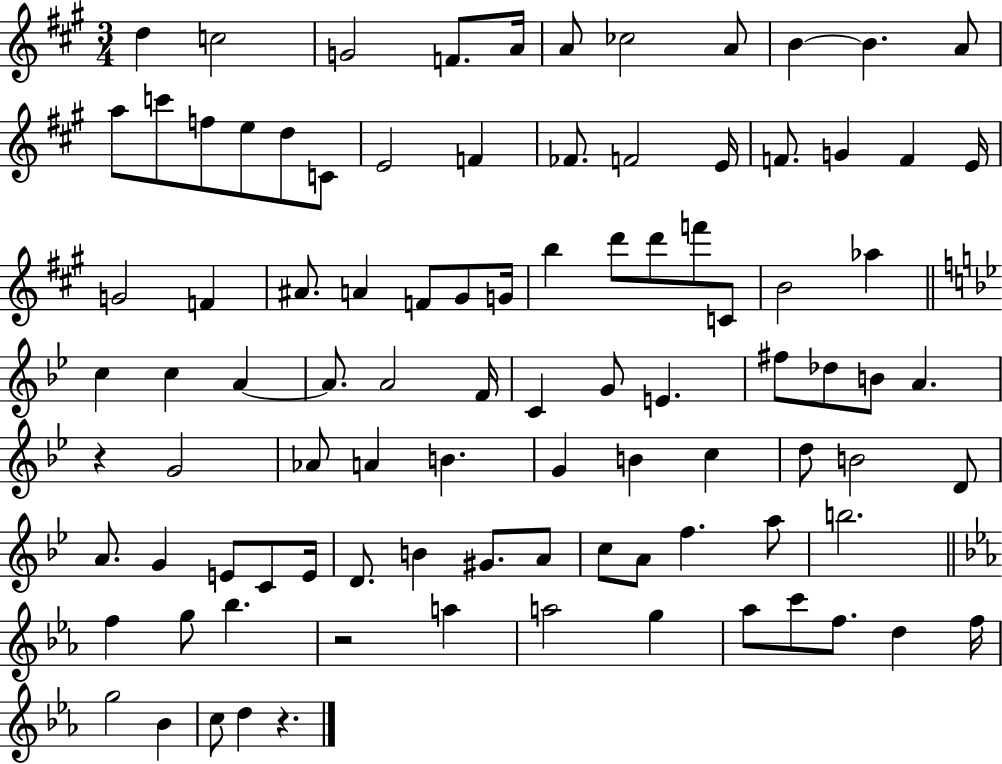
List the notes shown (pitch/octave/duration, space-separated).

D5/q C5/h G4/h F4/e. A4/s A4/e Cb5/h A4/e B4/q B4/q. A4/e A5/e C6/e F5/e E5/e D5/e C4/e E4/h F4/q Fb4/e. F4/h E4/s F4/e. G4/q F4/q E4/s G4/h F4/q A#4/e. A4/q F4/e G#4/e G4/s B5/q D6/e D6/e F6/e C4/e B4/h Ab5/q C5/q C5/q A4/q A4/e. A4/h F4/s C4/q G4/e E4/q. F#5/e Db5/e B4/e A4/q. R/q G4/h Ab4/e A4/q B4/q. G4/q B4/q C5/q D5/e B4/h D4/e A4/e. G4/q E4/e C4/e E4/s D4/e. B4/q G#4/e. A4/e C5/e A4/e F5/q. A5/e B5/h. F5/q G5/e Bb5/q. R/h A5/q A5/h G5/q Ab5/e C6/e F5/e. D5/q F5/s G5/h Bb4/q C5/e D5/q R/q.